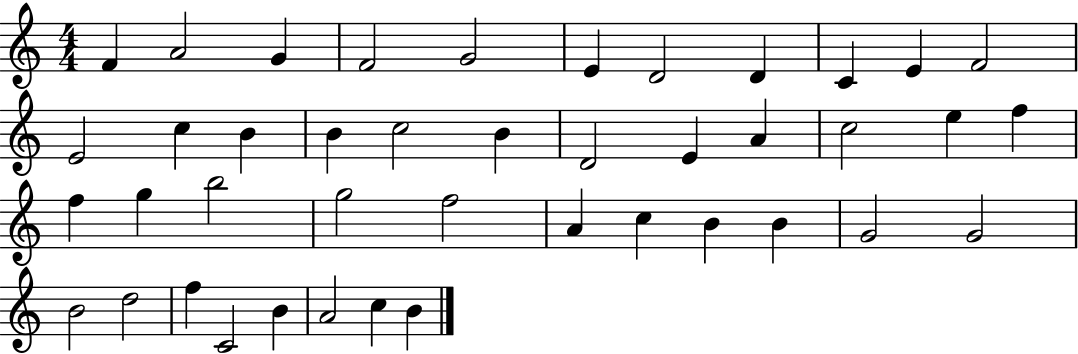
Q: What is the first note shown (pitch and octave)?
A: F4